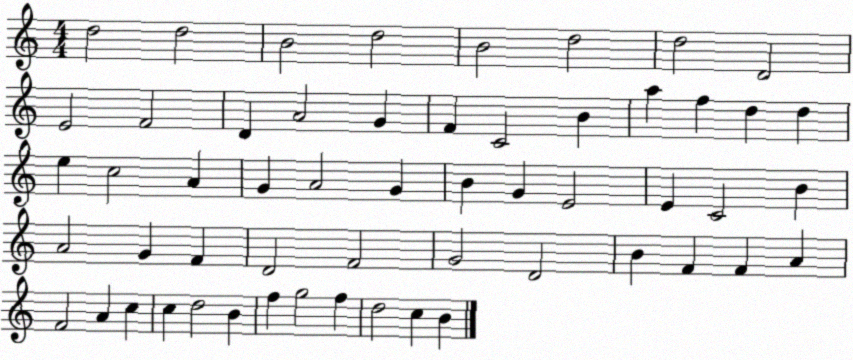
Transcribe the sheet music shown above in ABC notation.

X:1
T:
M:4/4
L:1/8
K:C
d4 d4 | B4 d4 | B4 d4 | d4 D4 |
E4 F4 | D2 A4 G2 | F2 C4 B2 | a2 f2 d2 d2 |
e2 c4 A2 | G2 A4 G2 | B2 G2 E4 | E2 C4 B2 |
A4 G2 F2 | D4 F4 | G4 D4 | B2 F2 F2 A2 |
F4 A2 c2 | c2 d4 B2 | f2 g4 f2 | d4 c2 B2 |]